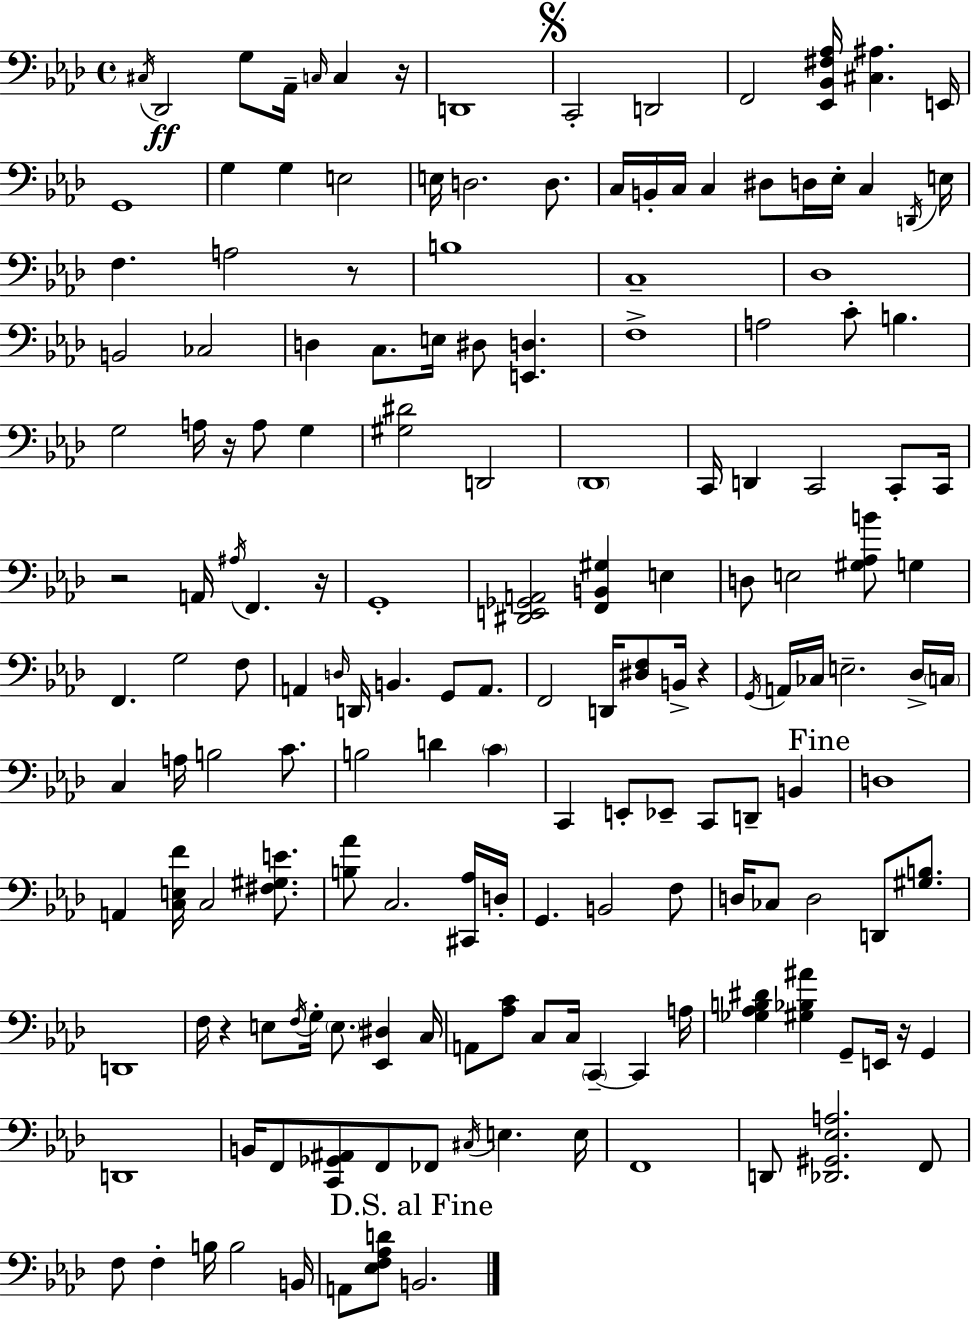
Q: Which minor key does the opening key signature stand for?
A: F minor